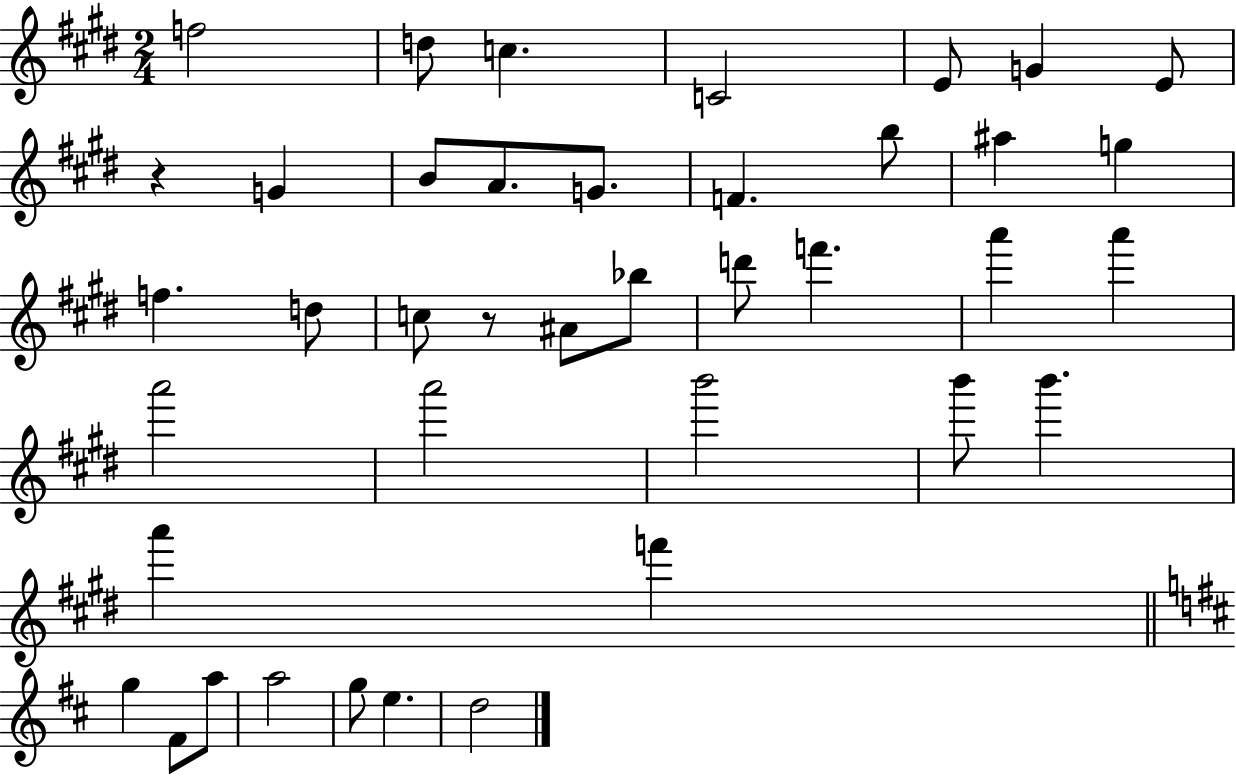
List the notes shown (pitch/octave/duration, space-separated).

F5/h D5/e C5/q. C4/h E4/e G4/q E4/e R/q G4/q B4/e A4/e. G4/e. F4/q. B5/e A#5/q G5/q F5/q. D5/e C5/e R/e A#4/e Bb5/e D6/e F6/q. A6/q A6/q A6/h A6/h B6/h B6/e B6/q. A6/q F6/q G5/q F#4/e A5/e A5/h G5/e E5/q. D5/h